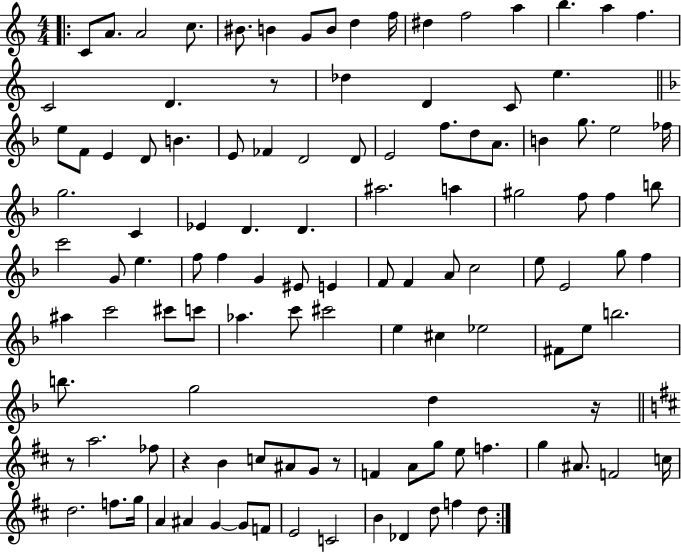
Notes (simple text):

C4/e A4/e. A4/h C5/e. B#4/e. B4/q G4/e B4/e D5/q F5/s D#5/q F5/h A5/q B5/q. A5/q F5/q. C4/h D4/q. R/e Db5/q D4/q C4/e E5/q. E5/e F4/e E4/q D4/e B4/q. E4/e Fb4/q D4/h D4/e E4/h F5/e. D5/e A4/e. B4/q G5/e. E5/h Fb5/s G5/h. C4/q Eb4/q D4/q. D4/q. A#5/h. A5/q G#5/h F5/e F5/q B5/e C6/h G4/e E5/q. F5/e F5/q G4/q E#4/e E4/q F4/e F4/q A4/e C5/h E5/e E4/h G5/e F5/q A#5/q C6/h C#6/e C6/e Ab5/q. C6/e C#6/h E5/q C#5/q Eb5/h F#4/e E5/e B5/h. B5/e. G5/h D5/q R/s R/e A5/h. Fb5/e R/q B4/q C5/e A#4/e G4/e R/e F4/q A4/e G5/e E5/e F5/q. G5/q A#4/e. F4/h C5/s D5/h. F5/e. G5/s A4/q A#4/q G4/q G4/e F4/e E4/h C4/h B4/q Db4/q D5/e F5/q D5/e